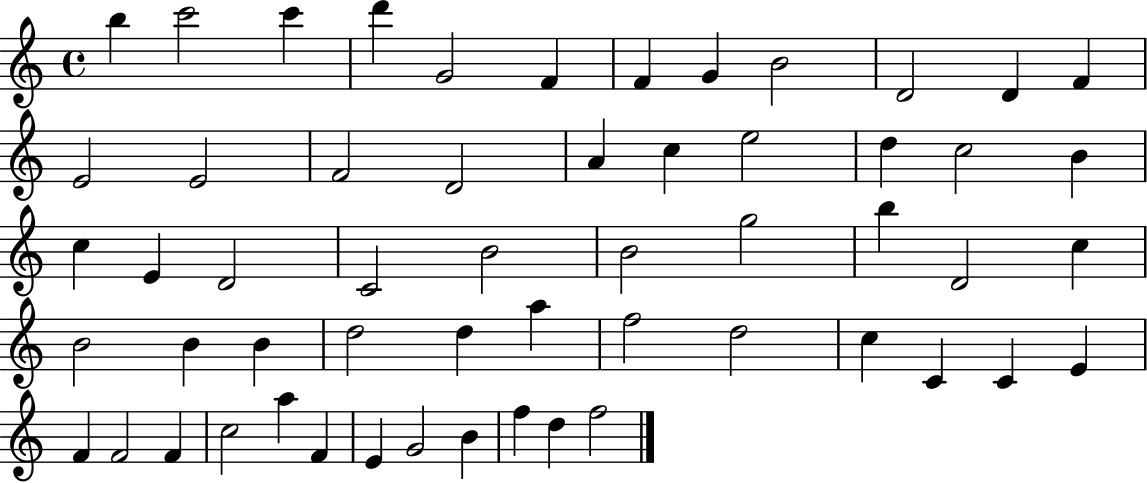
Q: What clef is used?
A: treble